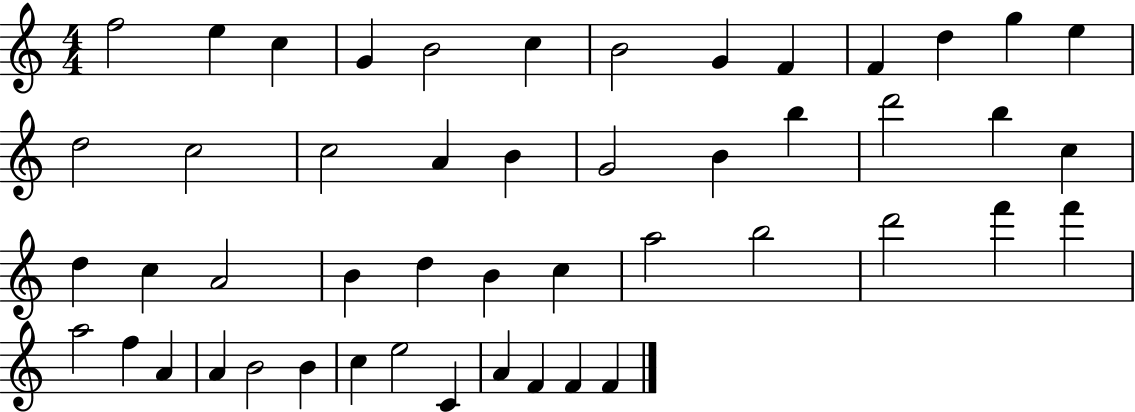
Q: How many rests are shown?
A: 0